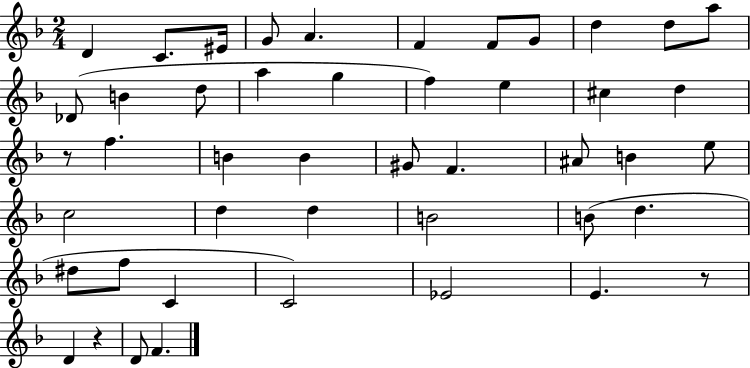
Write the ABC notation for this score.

X:1
T:
M:2/4
L:1/8
K:F
D2 C3/2 ^E/2 | G A3 | F2 F G | d2 d a |
(_D =B2 =d | a2 g2 | f2) e2 | ^c2 d2 |
z f3 | =B2 =B2 | ^G F3 | ^A =B2 e |
c4 | d2 d2 | =B4 | (=B d3 |
^d f C2 | C4) | _E4 | E3 z |
D2 z2 | D F3 |]